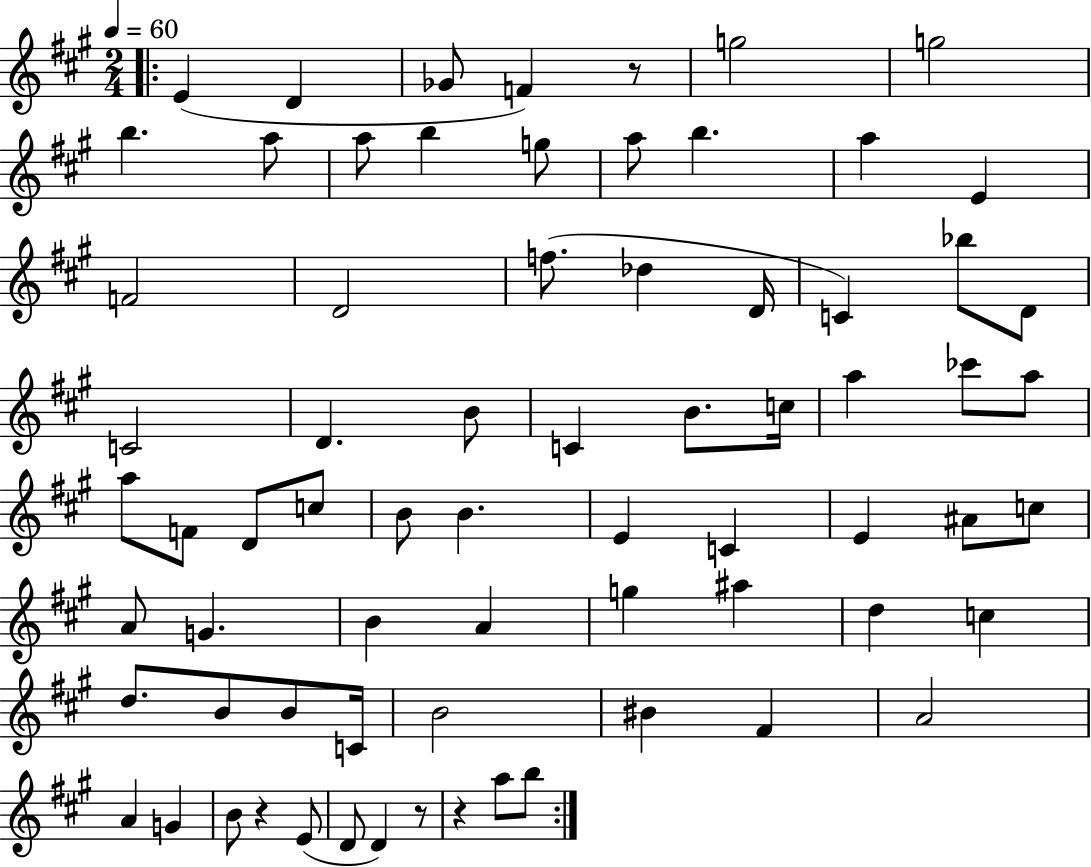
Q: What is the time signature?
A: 2/4